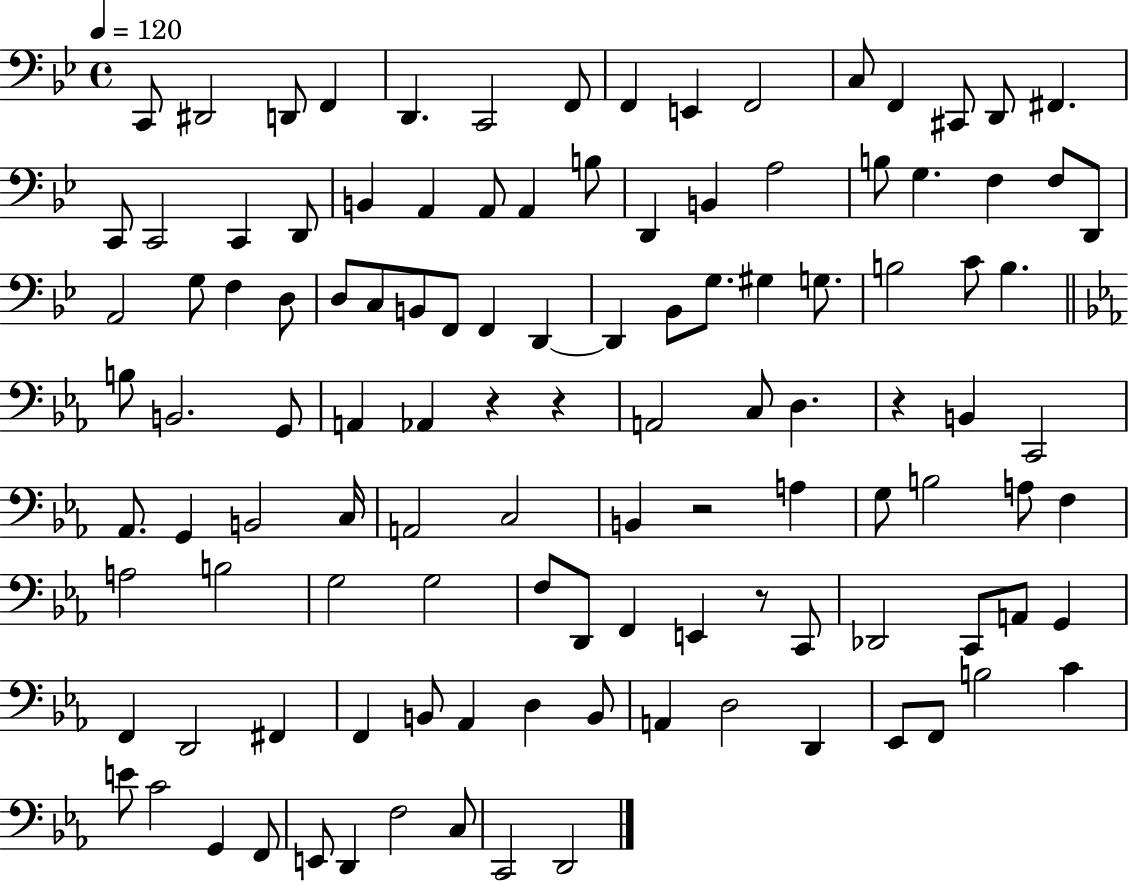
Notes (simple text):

C2/e D#2/h D2/e F2/q D2/q. C2/h F2/e F2/q E2/q F2/h C3/e F2/q C#2/e D2/e F#2/q. C2/e C2/h C2/q D2/e B2/q A2/q A2/e A2/q B3/e D2/q B2/q A3/h B3/e G3/q. F3/q F3/e D2/e A2/h G3/e F3/q D3/e D3/e C3/e B2/e F2/e F2/q D2/q D2/q Bb2/e G3/e. G#3/q G3/e. B3/h C4/e B3/q. B3/e B2/h. G2/e A2/q Ab2/q R/q R/q A2/h C3/e D3/q. R/q B2/q C2/h Ab2/e. G2/q B2/h C3/s A2/h C3/h B2/q R/h A3/q G3/e B3/h A3/e F3/q A3/h B3/h G3/h G3/h F3/e D2/e F2/q E2/q R/e C2/e Db2/h C2/e A2/e G2/q F2/q D2/h F#2/q F2/q B2/e Ab2/q D3/q B2/e A2/q D3/h D2/q Eb2/e F2/e B3/h C4/q E4/e C4/h G2/q F2/e E2/e D2/q F3/h C3/e C2/h D2/h